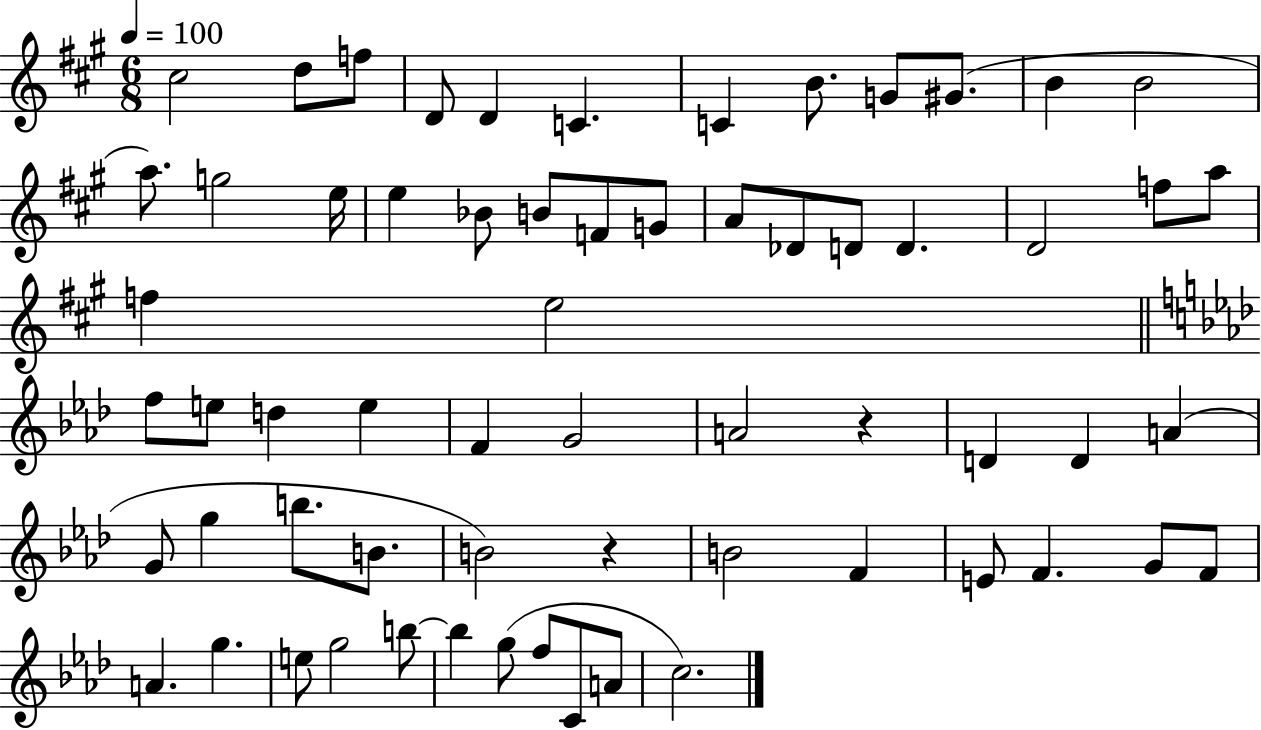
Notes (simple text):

C#5/h D5/e F5/e D4/e D4/q C4/q. C4/q B4/e. G4/e G#4/e. B4/q B4/h A5/e. G5/h E5/s E5/q Bb4/e B4/e F4/e G4/e A4/e Db4/e D4/e D4/q. D4/h F5/e A5/e F5/q E5/h F5/e E5/e D5/q E5/q F4/q G4/h A4/h R/q D4/q D4/q A4/q G4/e G5/q B5/e. B4/e. B4/h R/q B4/h F4/q E4/e F4/q. G4/e F4/e A4/q. G5/q. E5/e G5/h B5/e B5/q G5/e F5/e C4/e A4/e C5/h.